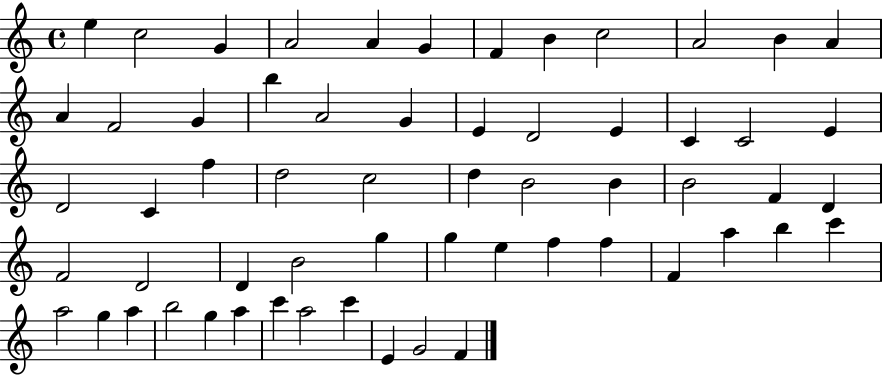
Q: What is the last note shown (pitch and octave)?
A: F4